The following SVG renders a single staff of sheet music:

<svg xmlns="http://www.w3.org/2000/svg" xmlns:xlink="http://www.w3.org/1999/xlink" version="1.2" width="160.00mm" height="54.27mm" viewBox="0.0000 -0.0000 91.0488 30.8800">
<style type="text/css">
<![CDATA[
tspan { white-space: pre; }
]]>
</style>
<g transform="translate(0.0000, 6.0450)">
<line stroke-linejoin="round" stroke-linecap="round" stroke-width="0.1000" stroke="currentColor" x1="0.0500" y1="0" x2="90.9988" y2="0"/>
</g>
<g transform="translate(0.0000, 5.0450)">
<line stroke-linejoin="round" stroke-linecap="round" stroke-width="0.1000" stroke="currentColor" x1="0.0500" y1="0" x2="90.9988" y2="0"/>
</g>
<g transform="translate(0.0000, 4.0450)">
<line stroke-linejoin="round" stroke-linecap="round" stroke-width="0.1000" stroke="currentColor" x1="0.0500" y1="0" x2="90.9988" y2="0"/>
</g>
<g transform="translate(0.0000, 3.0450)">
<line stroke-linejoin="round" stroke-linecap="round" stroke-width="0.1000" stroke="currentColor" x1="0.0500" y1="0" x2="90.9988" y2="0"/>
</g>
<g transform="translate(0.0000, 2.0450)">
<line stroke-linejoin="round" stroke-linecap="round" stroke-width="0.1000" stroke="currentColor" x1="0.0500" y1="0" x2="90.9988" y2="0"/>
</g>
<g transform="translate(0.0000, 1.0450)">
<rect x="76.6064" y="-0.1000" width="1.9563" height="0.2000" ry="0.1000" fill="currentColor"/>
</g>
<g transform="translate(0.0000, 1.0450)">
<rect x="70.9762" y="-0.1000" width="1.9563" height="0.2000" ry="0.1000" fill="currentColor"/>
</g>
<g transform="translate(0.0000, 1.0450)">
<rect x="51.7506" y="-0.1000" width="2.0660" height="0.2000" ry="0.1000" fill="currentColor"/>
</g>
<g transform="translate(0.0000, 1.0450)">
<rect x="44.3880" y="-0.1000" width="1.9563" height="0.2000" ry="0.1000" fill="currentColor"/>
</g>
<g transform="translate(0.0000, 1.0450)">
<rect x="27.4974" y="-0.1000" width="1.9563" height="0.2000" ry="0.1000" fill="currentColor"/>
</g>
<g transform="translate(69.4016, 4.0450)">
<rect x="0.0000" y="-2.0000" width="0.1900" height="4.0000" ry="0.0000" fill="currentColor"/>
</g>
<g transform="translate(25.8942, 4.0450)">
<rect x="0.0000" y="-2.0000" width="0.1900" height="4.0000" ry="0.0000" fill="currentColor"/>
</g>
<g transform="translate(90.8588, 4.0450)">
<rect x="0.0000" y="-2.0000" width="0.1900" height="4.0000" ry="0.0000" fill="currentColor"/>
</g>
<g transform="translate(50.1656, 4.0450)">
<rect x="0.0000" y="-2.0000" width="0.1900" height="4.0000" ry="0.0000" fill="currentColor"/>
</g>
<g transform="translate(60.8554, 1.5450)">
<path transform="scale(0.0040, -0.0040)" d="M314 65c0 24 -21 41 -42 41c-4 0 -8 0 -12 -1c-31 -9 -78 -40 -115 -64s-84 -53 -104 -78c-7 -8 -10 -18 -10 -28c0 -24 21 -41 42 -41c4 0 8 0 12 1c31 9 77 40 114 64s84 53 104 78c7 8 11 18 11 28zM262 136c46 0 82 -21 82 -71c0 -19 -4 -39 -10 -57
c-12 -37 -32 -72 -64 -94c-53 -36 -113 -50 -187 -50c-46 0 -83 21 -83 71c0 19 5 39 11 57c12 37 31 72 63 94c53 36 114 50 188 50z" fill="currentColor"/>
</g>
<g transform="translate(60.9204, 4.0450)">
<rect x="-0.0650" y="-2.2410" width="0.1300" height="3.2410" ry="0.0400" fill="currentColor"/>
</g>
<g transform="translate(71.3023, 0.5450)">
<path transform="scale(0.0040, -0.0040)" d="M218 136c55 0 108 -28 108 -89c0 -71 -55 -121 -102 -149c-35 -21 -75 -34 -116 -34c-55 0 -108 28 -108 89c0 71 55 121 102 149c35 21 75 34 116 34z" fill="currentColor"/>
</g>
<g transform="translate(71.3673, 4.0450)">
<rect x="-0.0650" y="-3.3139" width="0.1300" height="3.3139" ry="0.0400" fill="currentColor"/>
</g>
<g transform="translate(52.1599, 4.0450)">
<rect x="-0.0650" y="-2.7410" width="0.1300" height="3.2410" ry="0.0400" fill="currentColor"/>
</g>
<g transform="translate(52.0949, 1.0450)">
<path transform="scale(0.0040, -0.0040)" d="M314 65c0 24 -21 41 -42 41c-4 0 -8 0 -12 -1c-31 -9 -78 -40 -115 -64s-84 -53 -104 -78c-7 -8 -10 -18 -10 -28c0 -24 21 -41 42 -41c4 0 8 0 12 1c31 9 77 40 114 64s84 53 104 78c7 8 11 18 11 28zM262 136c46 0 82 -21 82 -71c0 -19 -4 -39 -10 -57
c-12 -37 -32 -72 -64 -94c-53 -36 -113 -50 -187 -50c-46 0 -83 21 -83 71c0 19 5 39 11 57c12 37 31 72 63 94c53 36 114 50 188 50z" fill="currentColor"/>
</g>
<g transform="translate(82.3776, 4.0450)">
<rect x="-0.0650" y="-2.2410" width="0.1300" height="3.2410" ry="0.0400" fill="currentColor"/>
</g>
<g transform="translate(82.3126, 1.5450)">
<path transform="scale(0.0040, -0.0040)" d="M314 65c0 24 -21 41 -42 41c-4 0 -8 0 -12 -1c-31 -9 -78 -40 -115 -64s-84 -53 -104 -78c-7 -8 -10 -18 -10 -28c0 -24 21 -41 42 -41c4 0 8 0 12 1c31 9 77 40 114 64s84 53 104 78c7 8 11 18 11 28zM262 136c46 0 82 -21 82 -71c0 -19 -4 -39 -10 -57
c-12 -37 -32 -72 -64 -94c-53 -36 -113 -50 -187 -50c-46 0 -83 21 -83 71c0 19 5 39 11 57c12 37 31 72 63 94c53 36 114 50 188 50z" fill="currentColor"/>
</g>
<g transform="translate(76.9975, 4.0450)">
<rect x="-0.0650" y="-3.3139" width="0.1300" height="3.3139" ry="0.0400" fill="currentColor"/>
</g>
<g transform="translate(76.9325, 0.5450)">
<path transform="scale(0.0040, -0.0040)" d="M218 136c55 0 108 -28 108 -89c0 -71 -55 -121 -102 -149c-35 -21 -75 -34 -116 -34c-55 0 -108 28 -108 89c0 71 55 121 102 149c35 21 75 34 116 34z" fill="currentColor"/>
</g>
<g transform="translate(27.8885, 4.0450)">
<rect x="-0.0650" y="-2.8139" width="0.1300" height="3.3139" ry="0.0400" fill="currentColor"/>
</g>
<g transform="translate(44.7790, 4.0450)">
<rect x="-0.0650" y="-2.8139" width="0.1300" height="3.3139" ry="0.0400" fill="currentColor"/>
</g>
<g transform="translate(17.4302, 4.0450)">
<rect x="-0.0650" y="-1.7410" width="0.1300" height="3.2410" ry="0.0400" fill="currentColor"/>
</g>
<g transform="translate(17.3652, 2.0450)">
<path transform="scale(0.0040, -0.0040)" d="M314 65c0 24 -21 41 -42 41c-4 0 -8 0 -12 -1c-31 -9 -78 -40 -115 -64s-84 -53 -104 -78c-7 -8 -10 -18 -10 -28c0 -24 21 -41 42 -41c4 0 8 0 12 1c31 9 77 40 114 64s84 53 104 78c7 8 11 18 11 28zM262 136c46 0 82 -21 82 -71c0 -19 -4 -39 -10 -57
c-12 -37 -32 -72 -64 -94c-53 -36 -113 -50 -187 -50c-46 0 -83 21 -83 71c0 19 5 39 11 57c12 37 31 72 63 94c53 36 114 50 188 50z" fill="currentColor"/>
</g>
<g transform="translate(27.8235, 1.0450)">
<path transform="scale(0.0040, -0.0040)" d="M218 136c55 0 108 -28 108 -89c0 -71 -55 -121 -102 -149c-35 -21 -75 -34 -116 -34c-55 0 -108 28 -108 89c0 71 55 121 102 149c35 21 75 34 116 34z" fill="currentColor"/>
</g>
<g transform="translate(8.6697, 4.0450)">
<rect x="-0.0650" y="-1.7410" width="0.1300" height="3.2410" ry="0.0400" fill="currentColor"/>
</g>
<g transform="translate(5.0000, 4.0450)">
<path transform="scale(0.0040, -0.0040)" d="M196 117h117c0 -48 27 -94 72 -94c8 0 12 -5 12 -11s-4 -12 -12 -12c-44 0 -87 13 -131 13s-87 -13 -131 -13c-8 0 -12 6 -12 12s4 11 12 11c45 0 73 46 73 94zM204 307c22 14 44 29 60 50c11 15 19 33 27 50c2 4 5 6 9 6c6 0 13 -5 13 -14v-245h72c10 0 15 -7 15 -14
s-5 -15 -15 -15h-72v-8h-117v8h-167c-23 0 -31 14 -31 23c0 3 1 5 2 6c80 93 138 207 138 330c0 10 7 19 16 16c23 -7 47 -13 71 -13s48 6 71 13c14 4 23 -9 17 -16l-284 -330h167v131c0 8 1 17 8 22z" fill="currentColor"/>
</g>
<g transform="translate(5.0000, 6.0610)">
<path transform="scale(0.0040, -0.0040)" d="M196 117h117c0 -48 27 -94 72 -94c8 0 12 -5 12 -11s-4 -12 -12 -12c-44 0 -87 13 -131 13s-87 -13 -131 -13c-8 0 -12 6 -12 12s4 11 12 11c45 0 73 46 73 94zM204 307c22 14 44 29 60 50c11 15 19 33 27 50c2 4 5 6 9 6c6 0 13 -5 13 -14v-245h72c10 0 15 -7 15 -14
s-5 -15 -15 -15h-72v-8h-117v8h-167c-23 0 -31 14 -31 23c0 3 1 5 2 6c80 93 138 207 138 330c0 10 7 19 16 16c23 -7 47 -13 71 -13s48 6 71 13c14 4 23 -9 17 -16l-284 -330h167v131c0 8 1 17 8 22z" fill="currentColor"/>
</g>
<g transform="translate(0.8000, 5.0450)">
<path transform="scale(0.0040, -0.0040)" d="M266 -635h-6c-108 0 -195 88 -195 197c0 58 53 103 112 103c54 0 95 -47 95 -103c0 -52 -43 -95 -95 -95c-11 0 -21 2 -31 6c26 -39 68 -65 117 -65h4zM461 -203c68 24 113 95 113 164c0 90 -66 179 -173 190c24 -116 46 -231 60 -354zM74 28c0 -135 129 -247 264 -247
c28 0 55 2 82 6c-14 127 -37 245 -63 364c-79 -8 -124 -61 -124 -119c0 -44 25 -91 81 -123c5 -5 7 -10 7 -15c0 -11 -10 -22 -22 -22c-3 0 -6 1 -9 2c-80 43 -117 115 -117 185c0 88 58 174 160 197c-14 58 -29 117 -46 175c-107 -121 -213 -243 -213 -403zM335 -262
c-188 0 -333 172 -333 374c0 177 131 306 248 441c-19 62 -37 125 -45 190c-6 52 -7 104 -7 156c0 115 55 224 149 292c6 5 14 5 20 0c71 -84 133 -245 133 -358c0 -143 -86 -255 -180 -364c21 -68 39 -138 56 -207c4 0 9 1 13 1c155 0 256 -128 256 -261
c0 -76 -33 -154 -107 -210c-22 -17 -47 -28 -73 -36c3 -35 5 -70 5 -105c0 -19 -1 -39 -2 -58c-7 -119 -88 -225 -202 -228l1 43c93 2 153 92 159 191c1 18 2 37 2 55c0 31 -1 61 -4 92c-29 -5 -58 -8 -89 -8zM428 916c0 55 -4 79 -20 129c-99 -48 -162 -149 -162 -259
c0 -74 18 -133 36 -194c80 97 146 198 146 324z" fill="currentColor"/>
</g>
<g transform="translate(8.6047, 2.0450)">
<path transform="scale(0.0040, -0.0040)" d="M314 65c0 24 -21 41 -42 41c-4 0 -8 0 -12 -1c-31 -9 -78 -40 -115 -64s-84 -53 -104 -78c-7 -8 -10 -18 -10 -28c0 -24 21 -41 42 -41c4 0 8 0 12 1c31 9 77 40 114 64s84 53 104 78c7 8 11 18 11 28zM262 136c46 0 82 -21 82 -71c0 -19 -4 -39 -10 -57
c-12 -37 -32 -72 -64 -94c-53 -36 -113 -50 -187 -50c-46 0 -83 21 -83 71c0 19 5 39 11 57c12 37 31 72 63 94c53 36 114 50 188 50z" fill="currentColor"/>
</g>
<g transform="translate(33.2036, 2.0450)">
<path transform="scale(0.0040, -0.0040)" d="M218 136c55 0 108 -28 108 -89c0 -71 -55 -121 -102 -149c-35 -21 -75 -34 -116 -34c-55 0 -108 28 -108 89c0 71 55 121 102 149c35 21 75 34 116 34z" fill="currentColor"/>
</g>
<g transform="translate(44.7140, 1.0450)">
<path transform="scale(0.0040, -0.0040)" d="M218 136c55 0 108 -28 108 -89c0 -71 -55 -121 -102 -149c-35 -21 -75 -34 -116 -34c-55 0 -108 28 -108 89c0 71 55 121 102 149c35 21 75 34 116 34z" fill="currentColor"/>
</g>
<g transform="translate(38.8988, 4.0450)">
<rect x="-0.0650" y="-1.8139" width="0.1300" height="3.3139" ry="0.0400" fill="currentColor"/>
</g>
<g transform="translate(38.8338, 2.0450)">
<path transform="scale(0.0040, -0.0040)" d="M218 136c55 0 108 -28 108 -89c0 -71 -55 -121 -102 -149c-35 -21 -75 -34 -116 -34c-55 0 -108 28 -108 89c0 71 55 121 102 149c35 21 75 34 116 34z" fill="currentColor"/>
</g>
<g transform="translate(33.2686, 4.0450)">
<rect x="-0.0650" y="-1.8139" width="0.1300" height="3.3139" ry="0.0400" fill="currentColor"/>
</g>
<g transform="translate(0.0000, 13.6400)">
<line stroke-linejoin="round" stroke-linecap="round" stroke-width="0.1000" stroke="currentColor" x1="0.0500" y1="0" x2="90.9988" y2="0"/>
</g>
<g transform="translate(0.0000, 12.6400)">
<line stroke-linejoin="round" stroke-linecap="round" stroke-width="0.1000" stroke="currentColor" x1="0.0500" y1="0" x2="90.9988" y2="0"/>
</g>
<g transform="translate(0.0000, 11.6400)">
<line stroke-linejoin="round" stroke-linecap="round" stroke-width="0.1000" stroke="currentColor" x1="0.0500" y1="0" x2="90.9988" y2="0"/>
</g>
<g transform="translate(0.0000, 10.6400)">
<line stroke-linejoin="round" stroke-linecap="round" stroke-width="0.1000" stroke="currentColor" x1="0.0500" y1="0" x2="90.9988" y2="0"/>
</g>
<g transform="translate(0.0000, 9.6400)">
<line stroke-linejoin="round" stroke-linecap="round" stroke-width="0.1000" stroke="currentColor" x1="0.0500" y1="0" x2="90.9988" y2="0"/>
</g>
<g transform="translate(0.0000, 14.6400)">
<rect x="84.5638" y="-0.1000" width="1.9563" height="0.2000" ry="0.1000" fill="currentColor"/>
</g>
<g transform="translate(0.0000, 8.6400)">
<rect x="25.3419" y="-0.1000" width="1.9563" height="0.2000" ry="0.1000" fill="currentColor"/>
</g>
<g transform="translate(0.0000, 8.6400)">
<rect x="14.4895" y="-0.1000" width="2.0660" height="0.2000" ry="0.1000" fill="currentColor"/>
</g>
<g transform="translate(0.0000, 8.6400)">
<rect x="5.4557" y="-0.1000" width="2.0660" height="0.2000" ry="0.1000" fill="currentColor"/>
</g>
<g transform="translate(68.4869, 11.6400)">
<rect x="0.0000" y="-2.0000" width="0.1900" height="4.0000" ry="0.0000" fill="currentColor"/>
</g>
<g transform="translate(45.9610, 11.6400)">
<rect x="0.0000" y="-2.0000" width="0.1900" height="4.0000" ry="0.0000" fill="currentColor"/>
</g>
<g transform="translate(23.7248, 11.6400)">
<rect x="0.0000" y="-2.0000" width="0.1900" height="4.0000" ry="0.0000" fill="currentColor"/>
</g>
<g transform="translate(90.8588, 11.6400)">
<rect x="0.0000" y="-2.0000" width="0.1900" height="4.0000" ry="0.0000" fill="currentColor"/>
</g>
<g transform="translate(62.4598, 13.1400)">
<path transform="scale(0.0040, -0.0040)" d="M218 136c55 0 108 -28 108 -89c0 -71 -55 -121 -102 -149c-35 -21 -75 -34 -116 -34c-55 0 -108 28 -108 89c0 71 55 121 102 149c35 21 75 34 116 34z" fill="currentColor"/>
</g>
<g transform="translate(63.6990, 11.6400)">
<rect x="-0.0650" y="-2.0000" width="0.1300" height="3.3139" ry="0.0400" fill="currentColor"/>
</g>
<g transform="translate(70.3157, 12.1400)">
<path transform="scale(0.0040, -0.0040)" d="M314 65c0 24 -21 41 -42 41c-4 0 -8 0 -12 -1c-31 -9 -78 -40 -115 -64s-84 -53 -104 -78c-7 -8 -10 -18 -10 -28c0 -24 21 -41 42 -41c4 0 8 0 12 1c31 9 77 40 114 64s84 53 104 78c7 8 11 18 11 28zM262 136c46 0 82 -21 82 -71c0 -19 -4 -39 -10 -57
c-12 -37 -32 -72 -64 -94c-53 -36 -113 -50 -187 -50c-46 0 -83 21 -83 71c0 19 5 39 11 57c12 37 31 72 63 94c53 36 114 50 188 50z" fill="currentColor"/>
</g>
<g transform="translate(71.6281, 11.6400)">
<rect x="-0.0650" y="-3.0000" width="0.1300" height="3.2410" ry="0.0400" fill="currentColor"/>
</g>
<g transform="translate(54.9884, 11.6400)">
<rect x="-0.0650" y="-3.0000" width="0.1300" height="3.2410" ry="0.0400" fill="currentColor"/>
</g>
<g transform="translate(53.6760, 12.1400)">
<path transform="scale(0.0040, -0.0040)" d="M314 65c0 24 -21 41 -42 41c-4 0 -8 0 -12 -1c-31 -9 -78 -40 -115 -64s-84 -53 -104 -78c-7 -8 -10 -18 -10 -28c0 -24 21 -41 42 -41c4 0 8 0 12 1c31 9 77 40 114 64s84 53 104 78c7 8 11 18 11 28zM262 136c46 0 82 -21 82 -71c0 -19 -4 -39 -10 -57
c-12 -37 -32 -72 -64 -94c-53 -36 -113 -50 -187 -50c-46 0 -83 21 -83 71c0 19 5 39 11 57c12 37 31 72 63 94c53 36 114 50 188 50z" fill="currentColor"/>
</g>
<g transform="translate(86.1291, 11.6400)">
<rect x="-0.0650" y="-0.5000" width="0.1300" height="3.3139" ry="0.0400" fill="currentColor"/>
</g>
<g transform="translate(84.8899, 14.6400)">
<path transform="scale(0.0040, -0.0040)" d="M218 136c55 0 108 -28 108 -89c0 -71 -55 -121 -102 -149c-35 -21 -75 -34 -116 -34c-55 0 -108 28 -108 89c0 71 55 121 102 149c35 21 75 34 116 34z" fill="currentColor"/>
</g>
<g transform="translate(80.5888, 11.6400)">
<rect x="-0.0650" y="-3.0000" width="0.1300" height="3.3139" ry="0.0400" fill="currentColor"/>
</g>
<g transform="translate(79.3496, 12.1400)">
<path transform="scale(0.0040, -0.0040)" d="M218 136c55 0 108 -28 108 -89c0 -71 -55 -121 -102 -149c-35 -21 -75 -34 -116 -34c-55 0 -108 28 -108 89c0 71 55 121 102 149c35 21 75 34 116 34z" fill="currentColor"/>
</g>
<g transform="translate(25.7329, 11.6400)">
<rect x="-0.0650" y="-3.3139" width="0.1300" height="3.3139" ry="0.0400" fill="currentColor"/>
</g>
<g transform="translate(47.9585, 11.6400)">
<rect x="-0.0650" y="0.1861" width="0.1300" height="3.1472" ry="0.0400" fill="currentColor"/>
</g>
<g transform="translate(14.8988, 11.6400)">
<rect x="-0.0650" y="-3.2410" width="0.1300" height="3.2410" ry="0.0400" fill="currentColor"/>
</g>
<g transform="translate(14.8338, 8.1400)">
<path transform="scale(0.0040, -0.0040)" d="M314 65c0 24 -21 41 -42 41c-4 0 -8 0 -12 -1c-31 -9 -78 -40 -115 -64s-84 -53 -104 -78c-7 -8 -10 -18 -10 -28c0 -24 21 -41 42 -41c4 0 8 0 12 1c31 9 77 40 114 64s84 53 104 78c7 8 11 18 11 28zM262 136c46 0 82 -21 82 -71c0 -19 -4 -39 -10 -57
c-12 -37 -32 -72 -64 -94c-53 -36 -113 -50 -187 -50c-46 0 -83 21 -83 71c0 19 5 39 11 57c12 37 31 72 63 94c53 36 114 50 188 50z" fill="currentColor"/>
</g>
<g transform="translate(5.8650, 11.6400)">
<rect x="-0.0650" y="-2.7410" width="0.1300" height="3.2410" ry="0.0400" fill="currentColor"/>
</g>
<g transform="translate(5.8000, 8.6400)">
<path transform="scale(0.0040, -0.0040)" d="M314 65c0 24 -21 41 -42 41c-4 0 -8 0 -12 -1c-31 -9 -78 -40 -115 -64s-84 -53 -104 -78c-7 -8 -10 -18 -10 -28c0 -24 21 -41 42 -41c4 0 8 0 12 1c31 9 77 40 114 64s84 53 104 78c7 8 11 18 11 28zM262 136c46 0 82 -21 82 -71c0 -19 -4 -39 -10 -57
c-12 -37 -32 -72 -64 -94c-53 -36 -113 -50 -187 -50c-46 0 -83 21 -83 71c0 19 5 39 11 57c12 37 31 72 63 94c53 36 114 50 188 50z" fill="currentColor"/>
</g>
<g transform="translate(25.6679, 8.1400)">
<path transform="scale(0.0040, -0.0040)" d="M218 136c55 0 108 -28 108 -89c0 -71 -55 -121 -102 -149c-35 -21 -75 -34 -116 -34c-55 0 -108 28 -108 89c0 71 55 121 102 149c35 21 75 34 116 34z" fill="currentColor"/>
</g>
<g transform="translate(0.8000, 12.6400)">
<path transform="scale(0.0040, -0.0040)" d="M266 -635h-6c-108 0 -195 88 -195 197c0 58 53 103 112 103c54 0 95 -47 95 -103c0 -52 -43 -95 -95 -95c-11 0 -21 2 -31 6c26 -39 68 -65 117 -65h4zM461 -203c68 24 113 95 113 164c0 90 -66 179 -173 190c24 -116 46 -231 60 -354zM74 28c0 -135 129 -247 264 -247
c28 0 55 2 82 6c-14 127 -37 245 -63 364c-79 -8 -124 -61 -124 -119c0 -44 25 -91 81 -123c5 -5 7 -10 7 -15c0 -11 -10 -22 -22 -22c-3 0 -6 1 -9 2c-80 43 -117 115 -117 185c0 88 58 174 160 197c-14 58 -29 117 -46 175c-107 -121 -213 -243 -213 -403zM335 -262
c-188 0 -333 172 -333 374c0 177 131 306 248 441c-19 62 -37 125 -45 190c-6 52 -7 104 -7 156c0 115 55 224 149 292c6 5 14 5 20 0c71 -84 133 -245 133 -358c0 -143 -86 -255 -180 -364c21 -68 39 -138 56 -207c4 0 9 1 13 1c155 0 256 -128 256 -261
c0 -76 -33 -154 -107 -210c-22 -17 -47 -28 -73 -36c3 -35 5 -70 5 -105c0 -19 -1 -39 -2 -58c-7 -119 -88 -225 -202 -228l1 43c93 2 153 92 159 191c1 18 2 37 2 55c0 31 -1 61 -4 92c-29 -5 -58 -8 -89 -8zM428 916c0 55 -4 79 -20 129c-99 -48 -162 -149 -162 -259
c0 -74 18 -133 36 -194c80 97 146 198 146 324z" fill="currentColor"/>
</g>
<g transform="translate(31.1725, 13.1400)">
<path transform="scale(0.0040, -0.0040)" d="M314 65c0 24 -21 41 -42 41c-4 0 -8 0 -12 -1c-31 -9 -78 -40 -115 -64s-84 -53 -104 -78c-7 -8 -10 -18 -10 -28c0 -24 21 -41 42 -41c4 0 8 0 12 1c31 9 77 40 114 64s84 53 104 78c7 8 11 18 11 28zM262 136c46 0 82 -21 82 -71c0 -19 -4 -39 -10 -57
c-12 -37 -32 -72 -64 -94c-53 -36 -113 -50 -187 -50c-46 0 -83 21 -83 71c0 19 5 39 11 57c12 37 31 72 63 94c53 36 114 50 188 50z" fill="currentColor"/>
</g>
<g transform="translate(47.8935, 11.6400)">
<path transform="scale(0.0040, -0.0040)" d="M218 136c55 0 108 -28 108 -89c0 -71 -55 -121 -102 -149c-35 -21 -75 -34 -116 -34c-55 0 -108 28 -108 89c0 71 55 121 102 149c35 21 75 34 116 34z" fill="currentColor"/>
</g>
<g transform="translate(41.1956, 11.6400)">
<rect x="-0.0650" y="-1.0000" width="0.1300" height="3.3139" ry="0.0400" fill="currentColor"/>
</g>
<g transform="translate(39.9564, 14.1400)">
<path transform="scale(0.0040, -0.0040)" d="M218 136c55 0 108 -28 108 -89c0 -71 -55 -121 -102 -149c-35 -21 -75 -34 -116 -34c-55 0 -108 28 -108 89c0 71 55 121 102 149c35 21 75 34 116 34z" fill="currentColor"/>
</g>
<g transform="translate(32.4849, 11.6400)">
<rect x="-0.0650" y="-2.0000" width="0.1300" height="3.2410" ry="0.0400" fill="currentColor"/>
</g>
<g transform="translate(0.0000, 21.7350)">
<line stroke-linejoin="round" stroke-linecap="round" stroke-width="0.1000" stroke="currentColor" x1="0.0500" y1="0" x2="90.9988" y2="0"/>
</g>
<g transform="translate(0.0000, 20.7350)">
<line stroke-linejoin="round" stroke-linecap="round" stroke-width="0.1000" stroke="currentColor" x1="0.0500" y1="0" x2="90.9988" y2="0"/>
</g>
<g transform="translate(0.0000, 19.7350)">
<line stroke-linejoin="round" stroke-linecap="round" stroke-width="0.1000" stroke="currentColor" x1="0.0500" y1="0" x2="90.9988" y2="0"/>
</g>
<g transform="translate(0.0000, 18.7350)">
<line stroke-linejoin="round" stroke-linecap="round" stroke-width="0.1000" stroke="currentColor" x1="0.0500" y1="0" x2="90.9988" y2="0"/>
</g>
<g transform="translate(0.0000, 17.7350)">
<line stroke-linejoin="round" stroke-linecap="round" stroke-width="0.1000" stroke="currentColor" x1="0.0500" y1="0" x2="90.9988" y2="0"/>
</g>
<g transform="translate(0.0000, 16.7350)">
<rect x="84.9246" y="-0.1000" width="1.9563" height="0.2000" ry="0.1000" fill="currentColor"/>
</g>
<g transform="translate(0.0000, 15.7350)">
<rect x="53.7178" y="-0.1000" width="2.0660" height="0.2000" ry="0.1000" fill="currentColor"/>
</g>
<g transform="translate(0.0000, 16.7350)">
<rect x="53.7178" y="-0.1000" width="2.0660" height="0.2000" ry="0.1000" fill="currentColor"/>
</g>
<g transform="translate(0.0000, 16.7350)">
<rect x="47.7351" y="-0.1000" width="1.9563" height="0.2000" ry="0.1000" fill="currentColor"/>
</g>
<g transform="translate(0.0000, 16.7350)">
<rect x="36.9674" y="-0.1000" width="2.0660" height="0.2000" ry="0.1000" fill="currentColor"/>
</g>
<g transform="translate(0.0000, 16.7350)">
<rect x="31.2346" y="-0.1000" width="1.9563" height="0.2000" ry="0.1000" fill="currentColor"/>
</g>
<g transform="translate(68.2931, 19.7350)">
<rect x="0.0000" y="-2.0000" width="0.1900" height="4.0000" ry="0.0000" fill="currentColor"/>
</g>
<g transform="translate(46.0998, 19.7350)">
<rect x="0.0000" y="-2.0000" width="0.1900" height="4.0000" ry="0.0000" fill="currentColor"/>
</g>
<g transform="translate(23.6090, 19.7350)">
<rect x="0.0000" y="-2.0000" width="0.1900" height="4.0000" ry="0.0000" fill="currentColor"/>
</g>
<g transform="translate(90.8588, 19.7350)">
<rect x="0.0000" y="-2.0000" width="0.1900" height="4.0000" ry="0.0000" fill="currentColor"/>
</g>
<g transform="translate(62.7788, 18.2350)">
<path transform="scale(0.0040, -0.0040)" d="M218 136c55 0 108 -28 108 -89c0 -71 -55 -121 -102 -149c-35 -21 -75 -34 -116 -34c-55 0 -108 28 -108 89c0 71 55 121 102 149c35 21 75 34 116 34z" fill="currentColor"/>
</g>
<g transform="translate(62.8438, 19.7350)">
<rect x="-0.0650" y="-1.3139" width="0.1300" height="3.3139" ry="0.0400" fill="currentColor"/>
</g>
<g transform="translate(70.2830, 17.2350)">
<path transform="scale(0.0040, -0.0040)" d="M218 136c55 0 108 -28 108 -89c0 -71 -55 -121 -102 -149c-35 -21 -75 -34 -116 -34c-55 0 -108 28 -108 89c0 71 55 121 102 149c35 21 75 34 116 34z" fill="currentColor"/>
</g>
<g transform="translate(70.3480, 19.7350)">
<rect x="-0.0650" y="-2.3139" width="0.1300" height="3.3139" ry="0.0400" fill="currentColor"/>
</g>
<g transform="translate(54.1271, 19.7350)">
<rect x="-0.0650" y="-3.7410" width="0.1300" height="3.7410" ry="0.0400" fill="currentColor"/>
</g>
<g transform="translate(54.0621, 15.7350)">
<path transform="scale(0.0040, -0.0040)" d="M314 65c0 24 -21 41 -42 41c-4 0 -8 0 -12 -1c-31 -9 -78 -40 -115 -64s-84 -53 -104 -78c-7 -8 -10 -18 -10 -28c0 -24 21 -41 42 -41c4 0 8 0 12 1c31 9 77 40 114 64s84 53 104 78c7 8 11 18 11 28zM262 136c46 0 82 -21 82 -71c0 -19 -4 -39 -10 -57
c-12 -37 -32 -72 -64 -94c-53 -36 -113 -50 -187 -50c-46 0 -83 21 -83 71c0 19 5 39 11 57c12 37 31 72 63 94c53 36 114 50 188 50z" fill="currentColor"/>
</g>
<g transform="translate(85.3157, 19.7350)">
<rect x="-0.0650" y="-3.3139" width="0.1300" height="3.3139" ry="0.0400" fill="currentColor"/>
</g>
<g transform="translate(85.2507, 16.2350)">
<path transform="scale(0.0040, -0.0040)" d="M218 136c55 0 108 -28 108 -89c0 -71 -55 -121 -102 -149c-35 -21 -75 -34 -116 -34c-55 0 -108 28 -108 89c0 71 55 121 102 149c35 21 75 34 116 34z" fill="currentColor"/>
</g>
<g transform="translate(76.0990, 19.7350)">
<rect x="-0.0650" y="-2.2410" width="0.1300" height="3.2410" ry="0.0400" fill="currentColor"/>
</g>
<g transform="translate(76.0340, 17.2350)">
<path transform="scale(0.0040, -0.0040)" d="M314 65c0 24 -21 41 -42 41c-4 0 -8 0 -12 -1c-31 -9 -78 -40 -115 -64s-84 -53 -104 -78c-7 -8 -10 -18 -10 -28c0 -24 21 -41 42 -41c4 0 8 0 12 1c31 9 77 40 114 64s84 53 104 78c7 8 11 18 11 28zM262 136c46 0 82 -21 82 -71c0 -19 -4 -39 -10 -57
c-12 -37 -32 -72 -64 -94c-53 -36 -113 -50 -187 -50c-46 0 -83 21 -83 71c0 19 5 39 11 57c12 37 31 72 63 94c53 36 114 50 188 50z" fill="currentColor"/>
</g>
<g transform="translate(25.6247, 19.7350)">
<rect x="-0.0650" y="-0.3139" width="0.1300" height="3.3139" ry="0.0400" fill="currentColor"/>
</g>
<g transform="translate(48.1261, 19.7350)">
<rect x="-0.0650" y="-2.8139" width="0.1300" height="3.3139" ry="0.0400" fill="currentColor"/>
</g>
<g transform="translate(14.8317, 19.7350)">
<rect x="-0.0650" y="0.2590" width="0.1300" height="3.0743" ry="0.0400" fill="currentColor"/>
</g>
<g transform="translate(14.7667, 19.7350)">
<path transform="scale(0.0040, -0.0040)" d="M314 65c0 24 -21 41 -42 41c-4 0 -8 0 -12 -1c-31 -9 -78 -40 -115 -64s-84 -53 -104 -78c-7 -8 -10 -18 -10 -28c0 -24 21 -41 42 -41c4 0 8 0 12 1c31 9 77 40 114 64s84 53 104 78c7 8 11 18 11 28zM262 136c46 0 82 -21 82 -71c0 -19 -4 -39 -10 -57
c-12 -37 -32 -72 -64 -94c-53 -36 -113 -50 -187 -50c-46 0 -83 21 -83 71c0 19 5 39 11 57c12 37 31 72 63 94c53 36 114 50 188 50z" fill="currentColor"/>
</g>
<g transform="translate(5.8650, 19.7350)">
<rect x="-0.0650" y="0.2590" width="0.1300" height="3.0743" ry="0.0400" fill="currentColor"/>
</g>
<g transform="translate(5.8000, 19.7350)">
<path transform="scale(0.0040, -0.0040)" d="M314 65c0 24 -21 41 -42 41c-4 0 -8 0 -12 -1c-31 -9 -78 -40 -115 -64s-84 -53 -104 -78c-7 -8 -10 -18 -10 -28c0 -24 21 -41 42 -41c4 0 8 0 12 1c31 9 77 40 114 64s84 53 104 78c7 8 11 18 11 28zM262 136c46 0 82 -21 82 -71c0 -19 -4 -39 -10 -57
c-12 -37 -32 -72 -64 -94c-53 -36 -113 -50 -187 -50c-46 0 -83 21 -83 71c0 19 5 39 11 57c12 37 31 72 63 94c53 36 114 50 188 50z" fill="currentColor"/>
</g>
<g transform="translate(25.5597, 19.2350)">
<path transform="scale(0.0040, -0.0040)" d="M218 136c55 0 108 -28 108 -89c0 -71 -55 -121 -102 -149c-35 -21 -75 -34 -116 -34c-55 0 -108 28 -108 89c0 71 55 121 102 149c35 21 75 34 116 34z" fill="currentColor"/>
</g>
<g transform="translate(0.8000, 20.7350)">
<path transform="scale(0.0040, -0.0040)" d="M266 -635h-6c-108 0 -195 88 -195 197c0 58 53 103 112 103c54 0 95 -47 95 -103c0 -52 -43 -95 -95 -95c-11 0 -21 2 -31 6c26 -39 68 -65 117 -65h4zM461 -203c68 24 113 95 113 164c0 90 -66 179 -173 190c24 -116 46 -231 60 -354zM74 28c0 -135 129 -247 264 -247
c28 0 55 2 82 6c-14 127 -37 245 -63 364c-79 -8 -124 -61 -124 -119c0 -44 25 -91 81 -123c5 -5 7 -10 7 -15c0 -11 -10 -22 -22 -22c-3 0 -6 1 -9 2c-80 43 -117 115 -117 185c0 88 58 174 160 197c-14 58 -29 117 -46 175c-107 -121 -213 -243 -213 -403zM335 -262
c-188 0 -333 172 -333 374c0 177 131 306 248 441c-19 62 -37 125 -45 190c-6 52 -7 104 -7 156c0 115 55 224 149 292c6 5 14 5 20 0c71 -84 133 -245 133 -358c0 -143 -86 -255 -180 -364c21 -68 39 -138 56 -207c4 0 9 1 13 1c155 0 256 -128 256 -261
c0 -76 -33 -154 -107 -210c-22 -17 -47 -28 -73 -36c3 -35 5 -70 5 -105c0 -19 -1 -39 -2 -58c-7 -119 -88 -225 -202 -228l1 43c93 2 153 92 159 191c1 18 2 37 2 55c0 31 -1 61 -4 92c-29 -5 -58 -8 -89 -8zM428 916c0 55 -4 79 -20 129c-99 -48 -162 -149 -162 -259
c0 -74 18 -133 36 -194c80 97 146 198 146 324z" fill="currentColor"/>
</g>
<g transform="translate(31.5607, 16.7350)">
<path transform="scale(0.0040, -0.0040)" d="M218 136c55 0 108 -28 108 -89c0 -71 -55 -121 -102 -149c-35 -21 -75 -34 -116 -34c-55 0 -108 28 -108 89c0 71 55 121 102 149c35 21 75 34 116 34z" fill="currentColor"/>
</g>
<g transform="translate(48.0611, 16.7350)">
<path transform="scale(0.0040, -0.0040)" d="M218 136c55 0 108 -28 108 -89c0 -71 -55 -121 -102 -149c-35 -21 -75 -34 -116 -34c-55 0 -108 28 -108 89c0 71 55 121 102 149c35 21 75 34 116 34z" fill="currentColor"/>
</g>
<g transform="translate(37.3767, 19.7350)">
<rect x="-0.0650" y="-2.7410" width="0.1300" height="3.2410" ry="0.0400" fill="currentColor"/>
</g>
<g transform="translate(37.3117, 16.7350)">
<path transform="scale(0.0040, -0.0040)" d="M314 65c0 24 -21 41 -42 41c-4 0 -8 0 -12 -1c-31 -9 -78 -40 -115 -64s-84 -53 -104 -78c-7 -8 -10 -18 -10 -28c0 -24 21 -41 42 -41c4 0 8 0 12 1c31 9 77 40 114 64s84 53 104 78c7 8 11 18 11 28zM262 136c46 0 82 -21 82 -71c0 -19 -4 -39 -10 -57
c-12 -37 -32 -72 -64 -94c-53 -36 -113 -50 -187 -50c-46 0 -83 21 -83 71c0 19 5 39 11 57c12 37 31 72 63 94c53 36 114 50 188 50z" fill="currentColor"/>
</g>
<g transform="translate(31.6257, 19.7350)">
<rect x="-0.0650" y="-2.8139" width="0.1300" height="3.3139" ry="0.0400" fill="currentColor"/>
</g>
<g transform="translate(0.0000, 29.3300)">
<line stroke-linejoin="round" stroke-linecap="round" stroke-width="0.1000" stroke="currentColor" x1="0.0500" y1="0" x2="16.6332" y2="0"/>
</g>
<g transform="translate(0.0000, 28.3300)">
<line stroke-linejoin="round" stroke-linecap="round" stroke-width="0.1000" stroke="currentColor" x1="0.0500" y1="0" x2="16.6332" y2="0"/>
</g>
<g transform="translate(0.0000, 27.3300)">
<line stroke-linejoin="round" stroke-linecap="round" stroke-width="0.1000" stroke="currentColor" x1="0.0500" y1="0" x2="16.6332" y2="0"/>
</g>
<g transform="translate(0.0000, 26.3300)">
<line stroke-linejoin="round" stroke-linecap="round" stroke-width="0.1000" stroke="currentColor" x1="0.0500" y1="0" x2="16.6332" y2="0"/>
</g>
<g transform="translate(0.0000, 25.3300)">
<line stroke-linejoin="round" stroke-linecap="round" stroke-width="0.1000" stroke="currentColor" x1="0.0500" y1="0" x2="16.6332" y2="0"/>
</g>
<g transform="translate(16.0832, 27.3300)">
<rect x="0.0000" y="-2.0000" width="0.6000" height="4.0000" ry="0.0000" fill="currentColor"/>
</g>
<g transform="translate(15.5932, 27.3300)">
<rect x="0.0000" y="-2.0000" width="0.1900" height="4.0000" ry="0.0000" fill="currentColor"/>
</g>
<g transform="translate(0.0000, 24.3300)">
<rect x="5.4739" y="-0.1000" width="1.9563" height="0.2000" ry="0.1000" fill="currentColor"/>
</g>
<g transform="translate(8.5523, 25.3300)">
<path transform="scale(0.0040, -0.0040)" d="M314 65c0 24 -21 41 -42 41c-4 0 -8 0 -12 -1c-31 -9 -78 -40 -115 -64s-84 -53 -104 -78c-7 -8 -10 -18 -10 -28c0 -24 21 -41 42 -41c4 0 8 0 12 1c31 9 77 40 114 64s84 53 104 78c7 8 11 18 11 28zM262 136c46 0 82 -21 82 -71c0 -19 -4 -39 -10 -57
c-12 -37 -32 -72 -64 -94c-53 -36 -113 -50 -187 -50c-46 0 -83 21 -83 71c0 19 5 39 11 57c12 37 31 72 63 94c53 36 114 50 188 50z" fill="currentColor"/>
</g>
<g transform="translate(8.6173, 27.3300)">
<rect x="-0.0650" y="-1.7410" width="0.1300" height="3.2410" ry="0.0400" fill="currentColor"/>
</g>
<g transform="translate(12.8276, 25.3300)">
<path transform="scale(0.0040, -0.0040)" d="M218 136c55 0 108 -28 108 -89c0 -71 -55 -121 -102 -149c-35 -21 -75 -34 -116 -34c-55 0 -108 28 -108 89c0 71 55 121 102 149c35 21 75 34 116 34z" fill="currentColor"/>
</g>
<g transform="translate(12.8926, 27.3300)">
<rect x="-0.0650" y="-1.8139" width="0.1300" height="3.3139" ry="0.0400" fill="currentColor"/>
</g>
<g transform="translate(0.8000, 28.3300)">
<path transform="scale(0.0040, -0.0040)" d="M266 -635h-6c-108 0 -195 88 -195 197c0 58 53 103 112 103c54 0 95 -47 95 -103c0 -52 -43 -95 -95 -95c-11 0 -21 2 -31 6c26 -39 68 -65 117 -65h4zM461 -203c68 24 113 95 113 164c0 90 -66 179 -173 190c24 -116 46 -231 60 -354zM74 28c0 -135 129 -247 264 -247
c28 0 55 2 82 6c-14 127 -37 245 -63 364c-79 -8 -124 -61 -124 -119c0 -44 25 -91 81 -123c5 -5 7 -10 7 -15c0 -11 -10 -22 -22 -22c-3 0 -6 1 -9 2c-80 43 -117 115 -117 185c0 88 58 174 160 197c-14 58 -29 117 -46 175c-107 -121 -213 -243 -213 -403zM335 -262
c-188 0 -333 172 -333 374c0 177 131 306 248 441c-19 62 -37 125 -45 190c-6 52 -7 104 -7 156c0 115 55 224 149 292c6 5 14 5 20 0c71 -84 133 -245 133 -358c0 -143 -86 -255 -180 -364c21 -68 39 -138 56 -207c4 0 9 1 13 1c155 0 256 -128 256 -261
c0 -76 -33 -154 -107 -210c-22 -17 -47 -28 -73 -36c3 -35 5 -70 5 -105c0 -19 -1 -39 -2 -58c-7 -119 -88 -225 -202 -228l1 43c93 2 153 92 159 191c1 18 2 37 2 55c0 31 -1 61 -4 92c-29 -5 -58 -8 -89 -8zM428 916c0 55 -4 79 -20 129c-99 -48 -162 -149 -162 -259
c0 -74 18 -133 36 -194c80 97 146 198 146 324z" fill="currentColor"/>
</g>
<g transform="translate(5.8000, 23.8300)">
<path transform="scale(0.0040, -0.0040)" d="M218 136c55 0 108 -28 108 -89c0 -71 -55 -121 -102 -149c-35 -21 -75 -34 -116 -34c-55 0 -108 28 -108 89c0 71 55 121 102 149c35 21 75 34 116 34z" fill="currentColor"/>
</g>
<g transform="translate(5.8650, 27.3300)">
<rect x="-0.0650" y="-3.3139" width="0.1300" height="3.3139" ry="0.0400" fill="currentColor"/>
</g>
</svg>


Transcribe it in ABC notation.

X:1
T:
M:4/4
L:1/8
K:C
f4 f4 | a2 f2 f2 a2 | a4 g4 | b2 b2 g4 |
a4 b4 | b2 F4 D2 | B2 A4 F2 | A4 A2 C2 |
B4 B4 | c2 a2 a4 | a2 c'4 e2 | g2 g4 b2 |
b2 f4 f2 |]